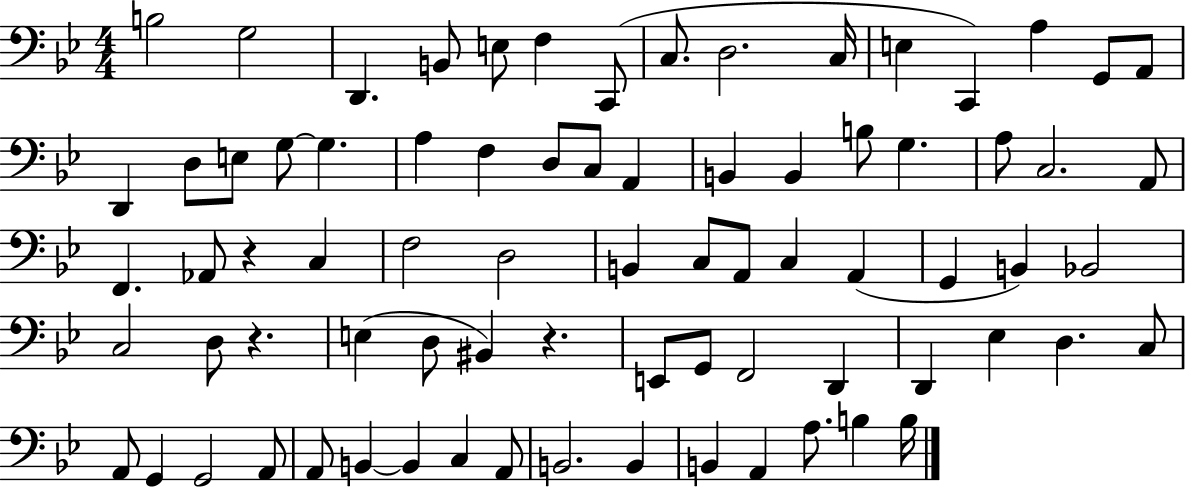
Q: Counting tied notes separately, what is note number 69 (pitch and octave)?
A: B2